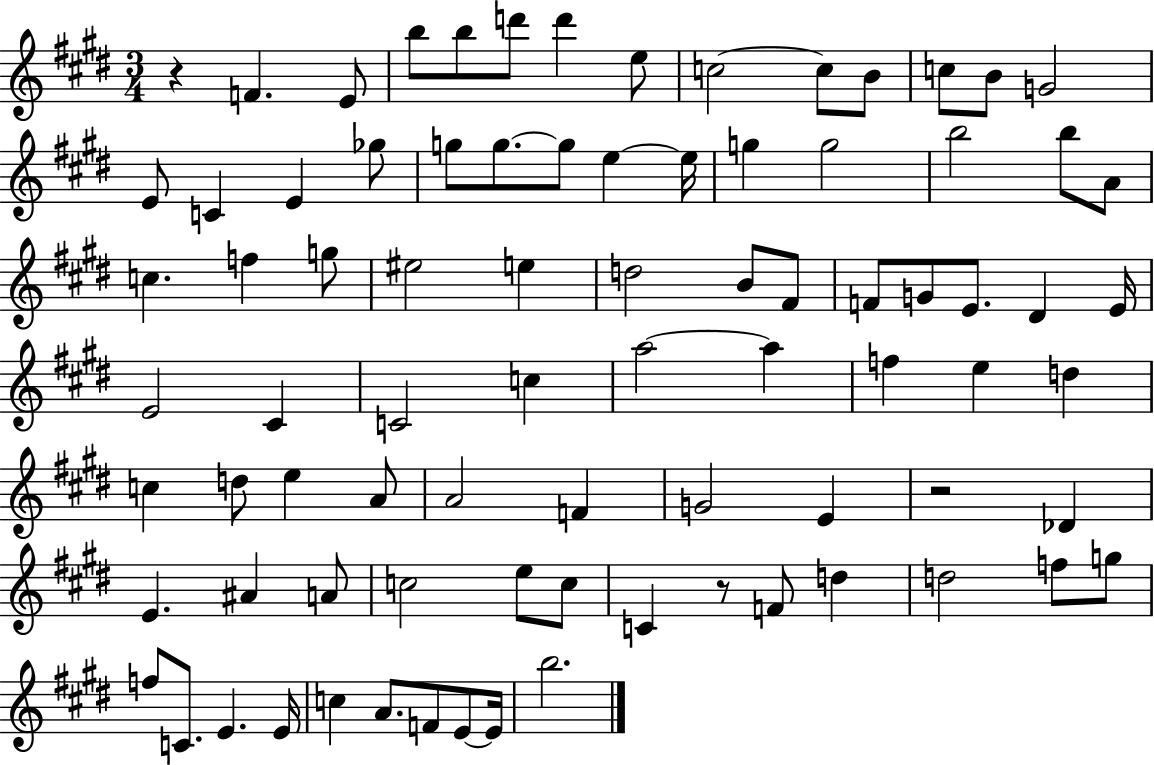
{
  \clef treble
  \numericTimeSignature
  \time 3/4
  \key e \major
  r4 f'4. e'8 | b''8 b''8 d'''8 d'''4 e''8 | c''2~ c''8 b'8 | c''8 b'8 g'2 | \break e'8 c'4 e'4 ges''8 | g''8 g''8.~ g''8 e''4~ e''16 | g''4 g''2 | b''2 b''8 a'8 | \break c''4. f''4 g''8 | eis''2 e''4 | d''2 b'8 fis'8 | f'8 g'8 e'8. dis'4 e'16 | \break e'2 cis'4 | c'2 c''4 | a''2~ a''4 | f''4 e''4 d''4 | \break c''4 d''8 e''4 a'8 | a'2 f'4 | g'2 e'4 | r2 des'4 | \break e'4. ais'4 a'8 | c''2 e''8 c''8 | c'4 r8 f'8 d''4 | d''2 f''8 g''8 | \break f''8 c'8. e'4. e'16 | c''4 a'8. f'8 e'8~ e'16 | b''2. | \bar "|."
}